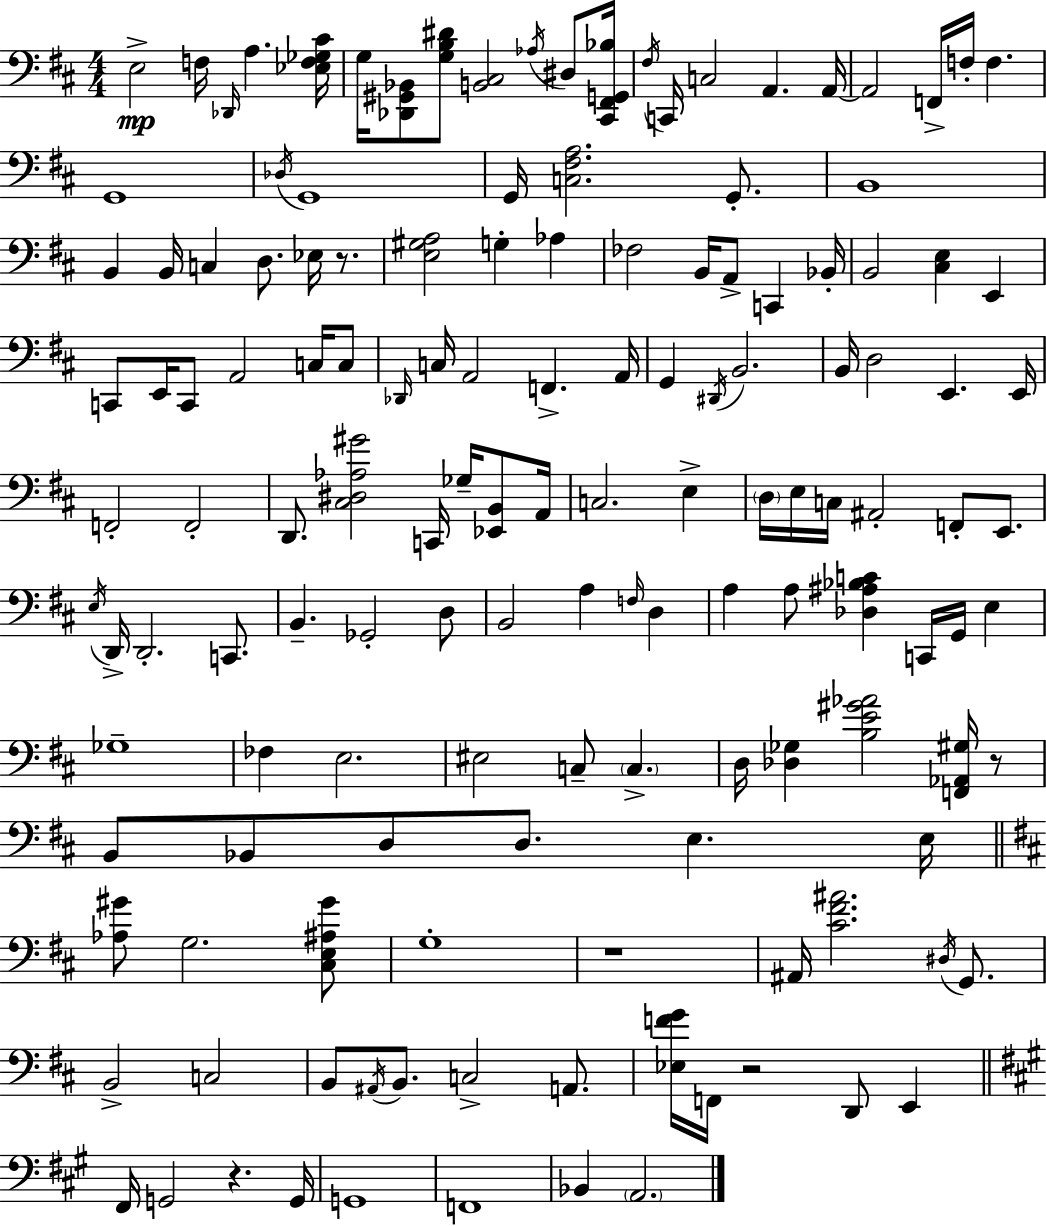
{
  \clef bass
  \numericTimeSignature
  \time 4/4
  \key d \major
  e2->\mp f16 \grace { des,16 } a4. <ees f ges cis'>16 | g16 <des, gis, bes,>8 <g b dis'>8 <b, cis>2 \acciaccatura { aes16 } dis8 <cis, fis, g, bes>16 | \acciaccatura { fis16 } c,16 c2 a,4. a,16~ | a,2 f,16-> f16-. f4. | \break g,1 | \acciaccatura { des16 } g,1 | g,16 <c fis a>2. g,8.-. | b,1 | \break b,4 b,16 c4 d8. ees16 r8. | <e gis a>2 g4-. aes4 | fes2 b,16 a,8-> c,4 bes,16-. | b,2 <cis e>4 e,4 | \break c,8 e,16 c,8 a,2 c16 c8 | \grace { des,16 } c16 a,2 f,4.-> a,16 | g,4 \acciaccatura { dis,16 } b,2. | b,16 d2 e,4. e,16 | \break f,2-. f,2-. | d,8. <cis dis aes gis'>2 c,16 ges16-- <ees, b,>8 a,16 | c2. e4-> | \parenthesize d16 e16 c16 ais,2-. f,8-. e,8. | \break \acciaccatura { e16 } d,16-> d,2.-. c,8. | b,4.-- ges,2-. d8 | b,2 a4 \grace { f16 } d4 | a4 a8 <des ais bes c'>4 c,16 g,16 e4 | \break ges1-- | fes4 e2. | eis2 c8-- \parenthesize c4.-> | d16 <des ges>4 <b e' gis' aes'>2 <f, aes, gis>16 r8 | \break b,8 bes,8 d8 d8. e4. e16 | \bar "||" \break \key b \minor <aes gis'>8 g2. <cis e ais gis'>8 | g1-. | r1 | ais,16 <cis' fis' ais'>2. \acciaccatura { dis16 } g,8. | \break b,2-> c2 | b,8 \acciaccatura { ais,16 } b,8. c2-> a,8. | <ees f' g'>16 f,16 r2 d,8 e,4 | \bar "||" \break \key a \major fis,16 g,2 r4. g,16 | g,1 | f,1 | bes,4 \parenthesize a,2. | \break \bar "|."
}